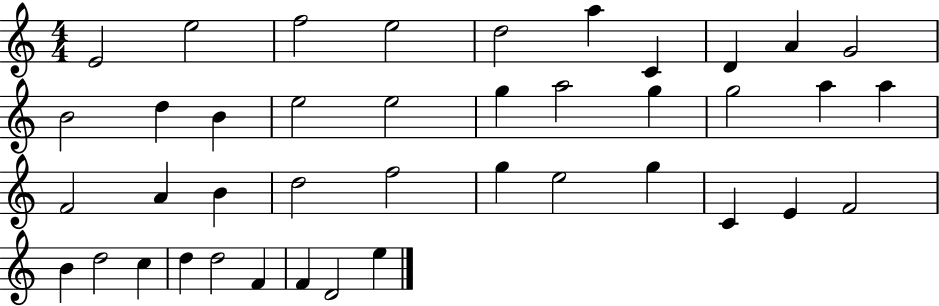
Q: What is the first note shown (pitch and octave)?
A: E4